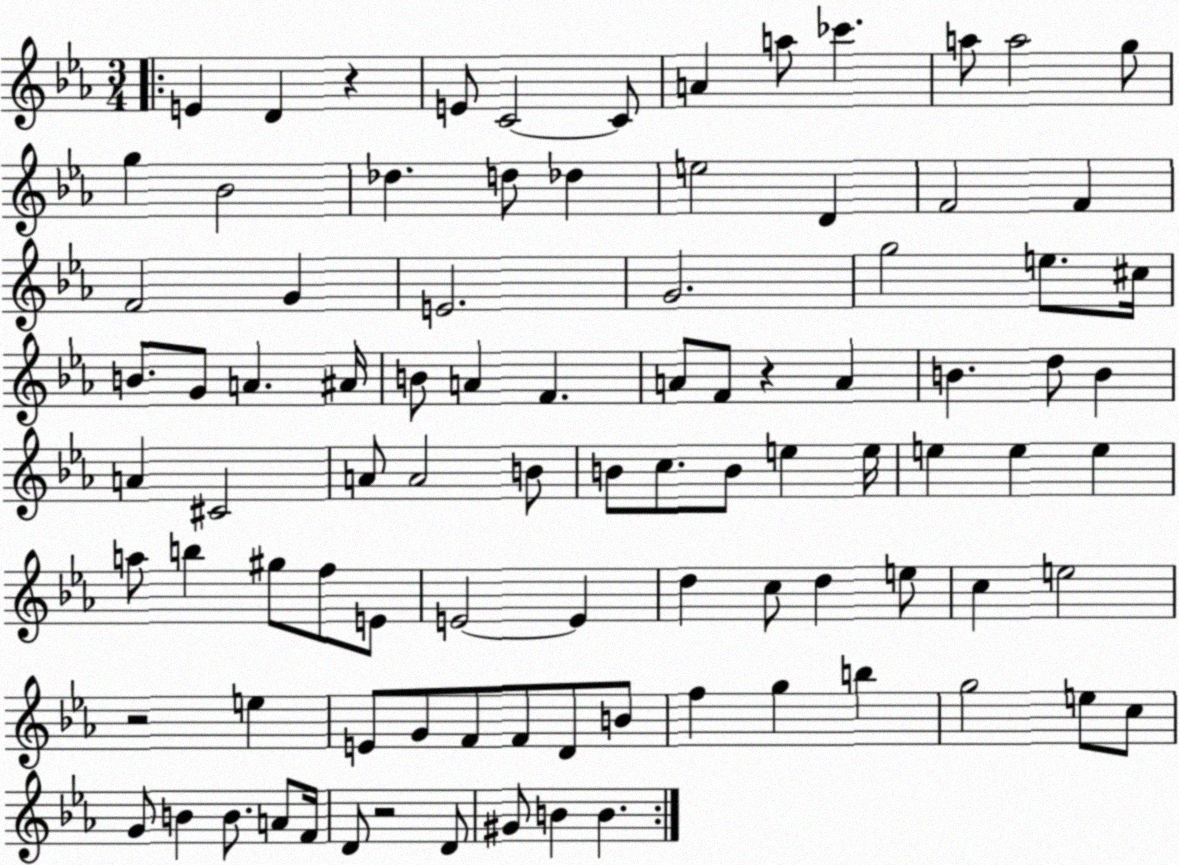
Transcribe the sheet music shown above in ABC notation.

X:1
T:
M:3/4
L:1/8
K:Eb
|: =E2 D2 z2 | =E C4- C | =A2 =a _c'3 | =a =a4 g |
g2 B4 | _d3 =d _d2 | =e4 D2 | F4 F2 |
F4 G2 | =E6 | G6 | g4 =e3/2 ^c/2 |
=B3/2 G =A3 ^A/2 | =B =A2 F3 | =A F z2 =A2 | =B3 d =B2 |
=A2 ^C4 | =A =A4 =B | =B c3/2 =B =e2 =e/2 | =e2 =e2 =e2 |
=a =b2 ^g f =E | =E4- =E2 | d2 c d2 =e | c2 =e4 |
z4 =e2 | =E G F F D =B | f2 g2 =b2 | g4 =e c |
G =B2 =B3/2 =A F/2 | D z4 D | ^G =B2 =B3 :|